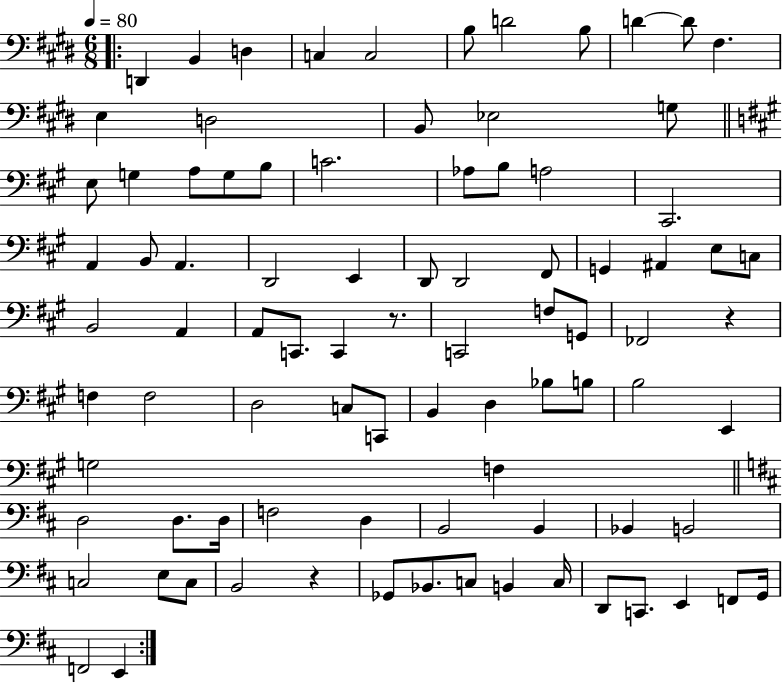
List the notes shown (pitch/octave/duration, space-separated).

D2/q B2/q D3/q C3/q C3/h B3/e D4/h B3/e D4/q D4/e F#3/q. E3/q D3/h B2/e Eb3/h G3/e E3/e G3/q A3/e G3/e B3/e C4/h. Ab3/e B3/e A3/h C#2/h. A2/q B2/e A2/q. D2/h E2/q D2/e D2/h F#2/e G2/q A#2/q E3/e C3/e B2/h A2/q A2/e C2/e. C2/q R/e. C2/h F3/e G2/e Fb2/h R/q F3/q F3/h D3/h C3/e C2/e B2/q D3/q Bb3/e B3/e B3/h E2/q G3/h F3/q D3/h D3/e. D3/s F3/h D3/q B2/h B2/q Bb2/q B2/h C3/h E3/e C3/e B2/h R/q Gb2/e Bb2/e. C3/e B2/q C3/s D2/e C2/e. E2/q F2/e G2/s F2/h E2/q